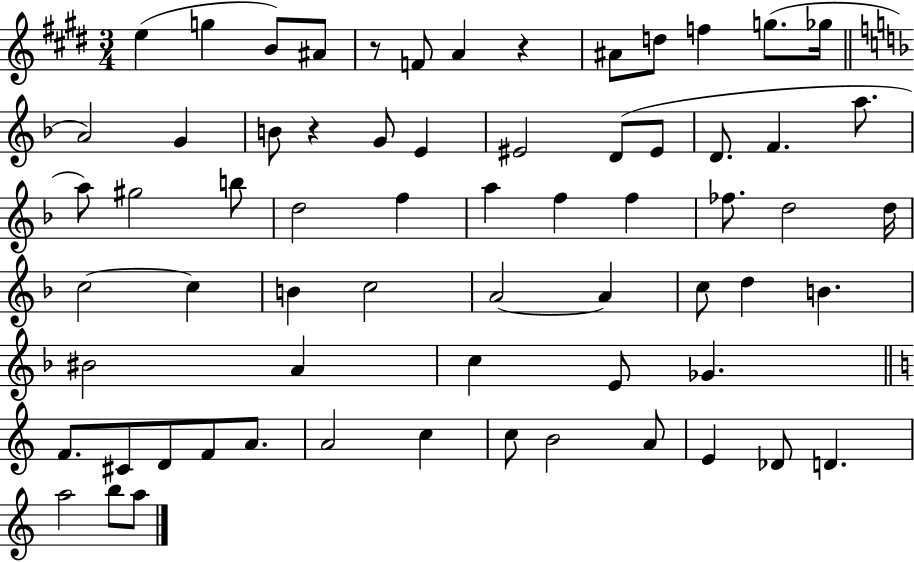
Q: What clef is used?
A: treble